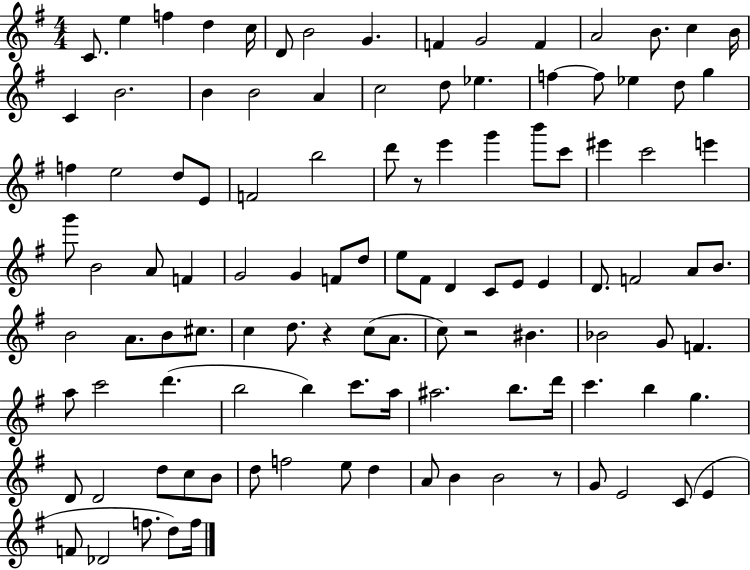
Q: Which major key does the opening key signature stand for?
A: G major